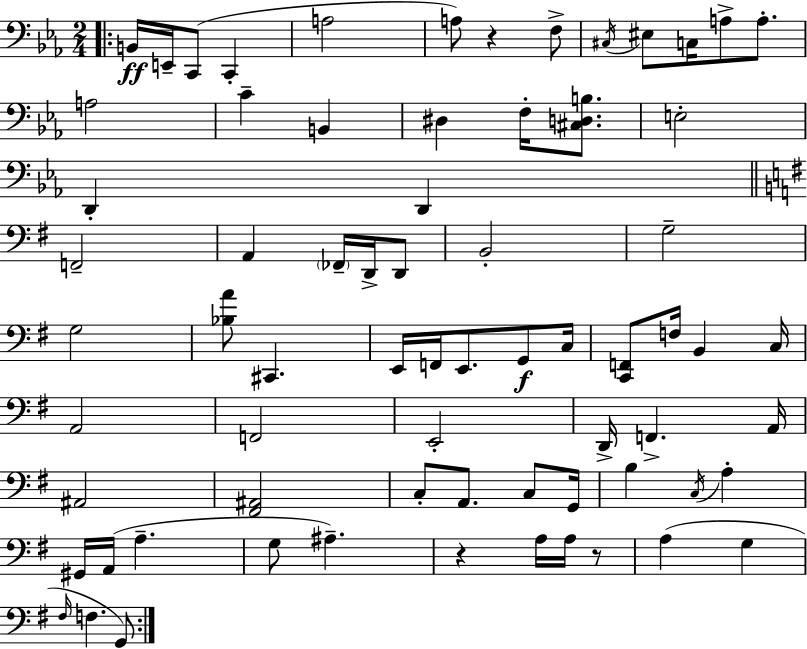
B2/s E2/s C2/e C2/q A3/h A3/e R/q F3/e {C#3/s} E#3/e C3/s A3/e A3/e. A3/h C4/q B2/q D#3/q F3/s [C#3,D3,B3]/e. E3/h D2/q D2/q F2/h A2/q Fb2/s D2/s D2/e B2/h G3/h G3/h [Bb3,A4]/e C#2/q. E2/s F2/s E2/e. G2/e C3/s [C2,F2]/e F3/s B2/q C3/s A2/h F2/h E2/h D2/s F2/q. A2/s A#2/h [F#2,A#2]/h C3/e A2/e. C3/e G2/s B3/q {C3/s} A3/q G#2/s A2/s A3/q. G3/e A#3/q. R/q A3/s A3/s R/e A3/q G3/q {F#3/s} F3/q. G2/e